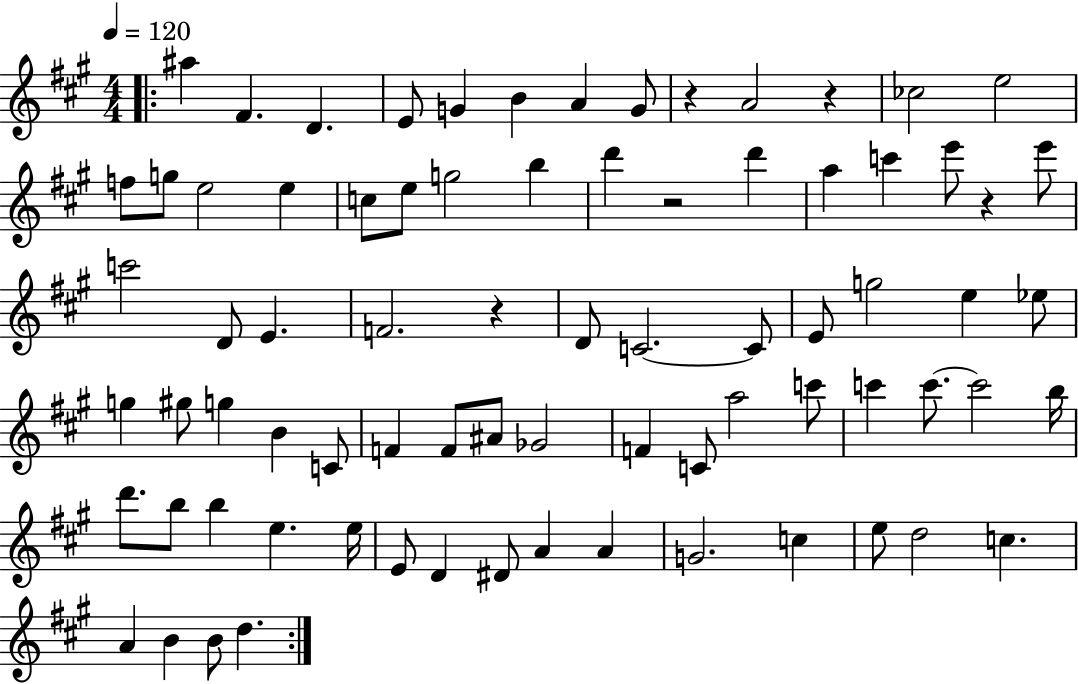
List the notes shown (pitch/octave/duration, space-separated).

A#5/q F#4/q. D4/q. E4/e G4/q B4/q A4/q G4/e R/q A4/h R/q Cb5/h E5/h F5/e G5/e E5/h E5/q C5/e E5/e G5/h B5/q D6/q R/h D6/q A5/q C6/q E6/e R/q E6/e C6/h D4/e E4/q. F4/h. R/q D4/e C4/h. C4/e E4/e G5/h E5/q Eb5/e G5/q G#5/e G5/q B4/q C4/e F4/q F4/e A#4/e Gb4/h F4/q C4/e A5/h C6/e C6/q C6/e. C6/h B5/s D6/e. B5/e B5/q E5/q. E5/s E4/e D4/q D#4/e A4/q A4/q G4/h. C5/q E5/e D5/h C5/q. A4/q B4/q B4/e D5/q.